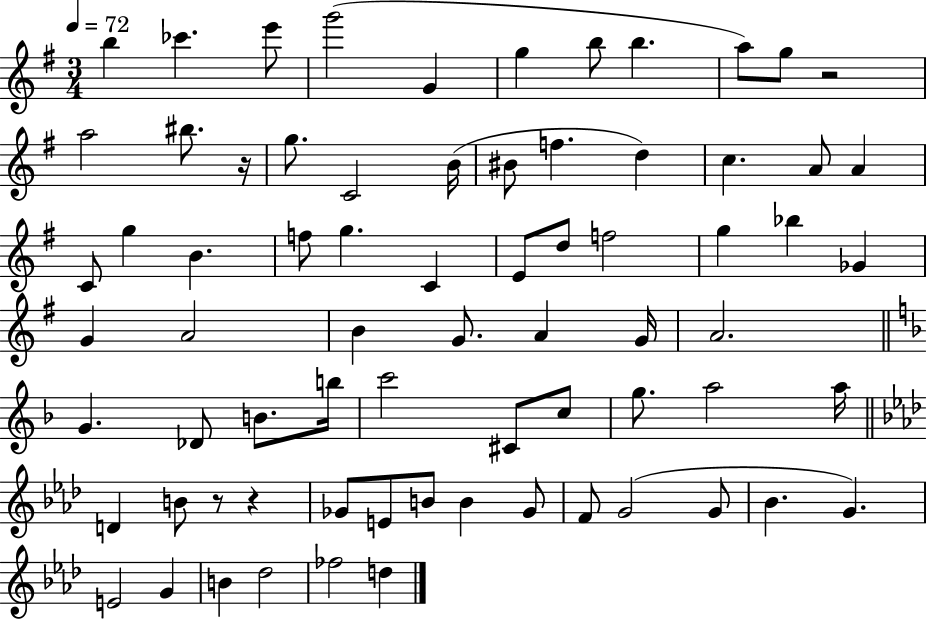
{
  \clef treble
  \numericTimeSignature
  \time 3/4
  \key g \major
  \tempo 4 = 72
  b''4 ces'''4. e'''8 | g'''2( g'4 | g''4 b''8 b''4. | a''8) g''8 r2 | \break a''2 bis''8. r16 | g''8. c'2 b'16( | bis'8 f''4. d''4) | c''4. a'8 a'4 | \break c'8 g''4 b'4. | f''8 g''4. c'4 | e'8 d''8 f''2 | g''4 bes''4 ges'4 | \break g'4 a'2 | b'4 g'8. a'4 g'16 | a'2. | \bar "||" \break \key d \minor g'4. des'8 b'8. b''16 | c'''2 cis'8 c''8 | g''8. a''2 a''16 | \bar "||" \break \key aes \major d'4 b'8 r8 r4 | ges'8 e'8 b'8 b'4 ges'8 | f'8 g'2( g'8 | bes'4. g'4.) | \break e'2 g'4 | b'4 des''2 | fes''2 d''4 | \bar "|."
}